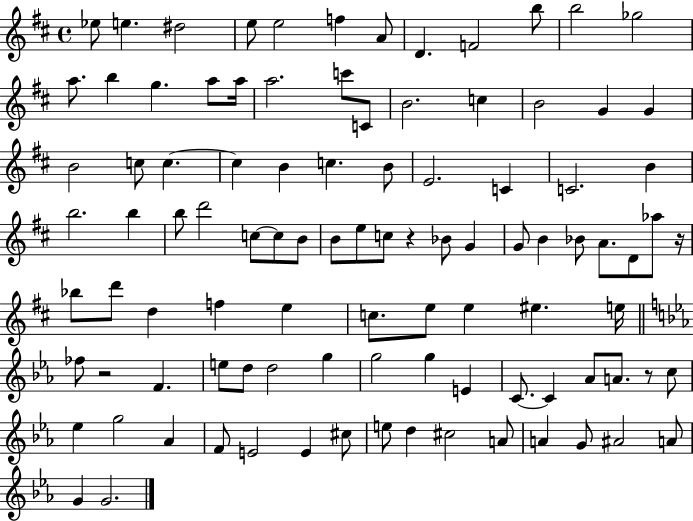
{
  \clef treble
  \time 4/4
  \defaultTimeSignature
  \key d \major
  ees''8 e''4. dis''2 | e''8 e''2 f''4 a'8 | d'4. f'2 b''8 | b''2 ges''2 | \break a''8. b''4 g''4. a''8 a''16 | a''2. c'''8 c'8 | b'2. c''4 | b'2 g'4 g'4 | \break b'2 c''8 c''4.~ | c''4 b'4 c''4. b'8 | e'2. c'4 | c'2. b'4 | \break b''2. b''4 | b''8 d'''2 c''8~ c''8 b'8 | b'8 e''8 c''8 r4 bes'8 g'4 | g'8 b'4 bes'8 a'8. d'8 aes''8 r16 | \break bes''8 d'''8 d''4 f''4 e''4 | c''8. e''8 e''4 eis''4. e''16 | \bar "||" \break \key ees \major fes''8 r2 f'4. | e''8 d''8 d''2 g''4 | g''2 g''4 e'4 | c'8.~ c'4 aes'8 a'8. r8 c''8 | \break ees''4 g''2 aes'4 | f'8 e'2 e'4 cis''8 | e''8 d''4 cis''2 a'8 | a'4 g'8 ais'2 a'8 | \break g'4 g'2. | \bar "|."
}